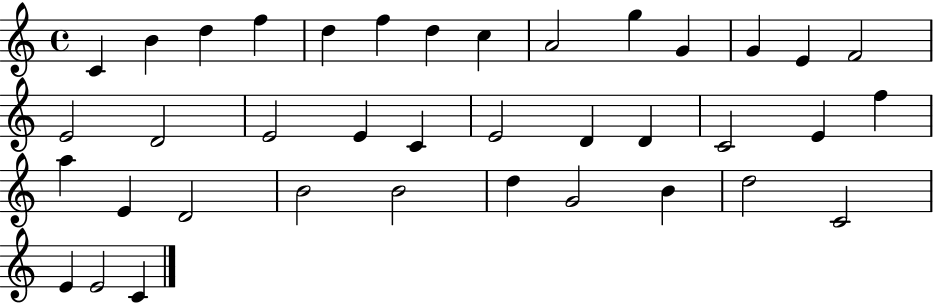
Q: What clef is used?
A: treble